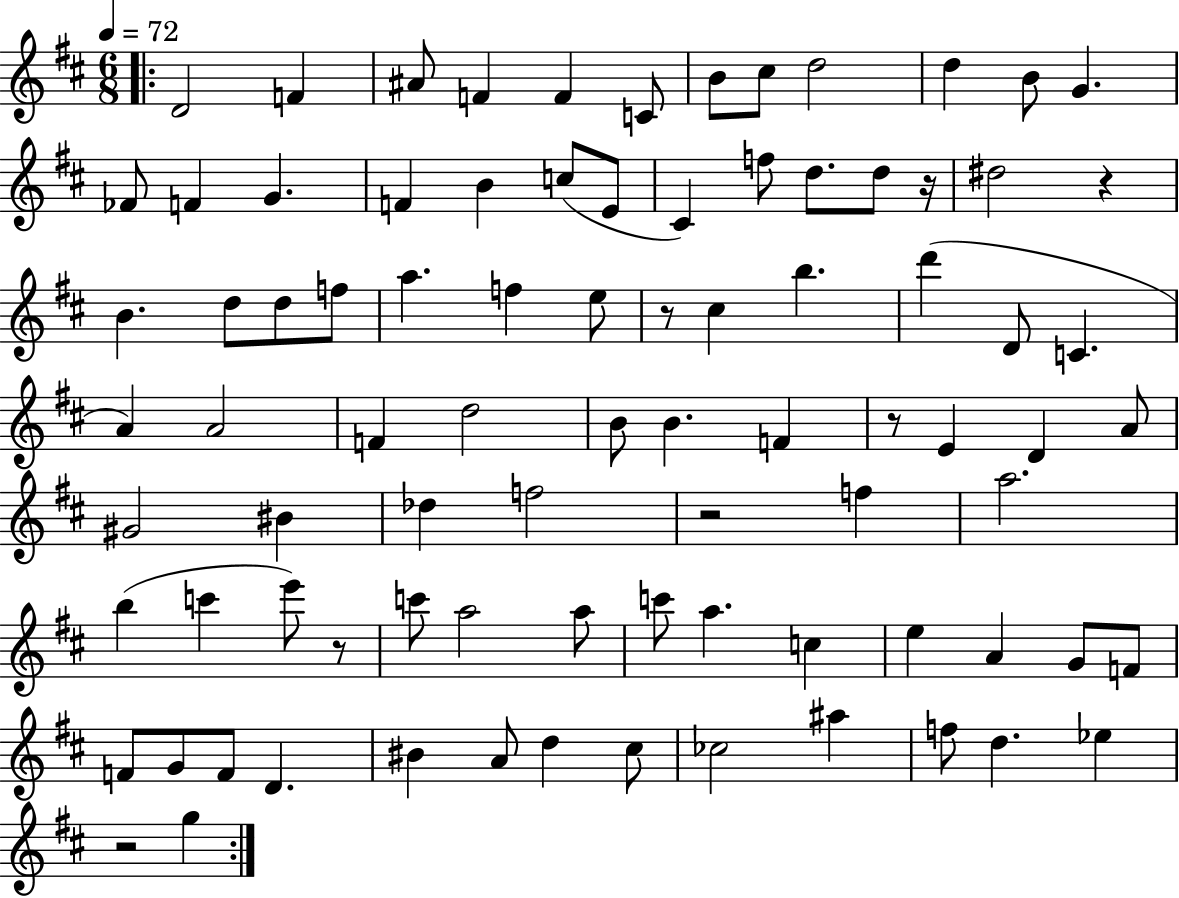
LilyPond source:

{
  \clef treble
  \numericTimeSignature
  \time 6/8
  \key d \major
  \tempo 4 = 72
  \repeat volta 2 { \bar ".|:" d'2 f'4 | ais'8 f'4 f'4 c'8 | b'8 cis''8 d''2 | d''4 b'8 g'4. | \break fes'8 f'4 g'4. | f'4 b'4 c''8( e'8 | cis'4) f''8 d''8. d''8 r16 | dis''2 r4 | \break b'4. d''8 d''8 f''8 | a''4. f''4 e''8 | r8 cis''4 b''4. | d'''4( d'8 c'4. | \break a'4) a'2 | f'4 d''2 | b'8 b'4. f'4 | r8 e'4 d'4 a'8 | \break gis'2 bis'4 | des''4 f''2 | r2 f''4 | a''2. | \break b''4( c'''4 e'''8) r8 | c'''8 a''2 a''8 | c'''8 a''4. c''4 | e''4 a'4 g'8 f'8 | \break f'8 g'8 f'8 d'4. | bis'4 a'8 d''4 cis''8 | ces''2 ais''4 | f''8 d''4. ees''4 | \break r2 g''4 | }
}